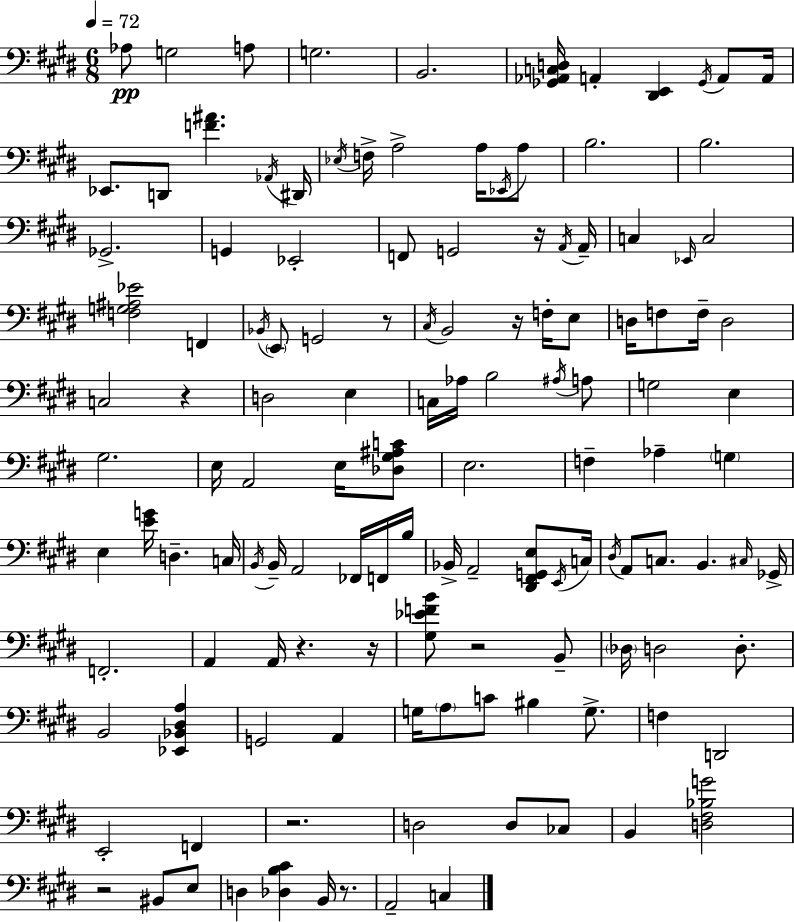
Ab3/e G3/h A3/e G3/h. B2/h. [Gb2,Ab2,C3,D3]/s A2/q [D#2,E2]/q {Gb2/s} A2/e A2/s Eb2/e. D2/e [F4,A#4]/q. {Ab2/s} D#2/s {Eb3/s} F3/s A3/h A3/s {Eb2/s} A3/e B3/h. B3/h. Gb2/h. G2/q Eb2/h F2/e G2/h R/s {A2/s} A2/s C3/q {Eb2/s} C3/h [F3,G3,A#3,Eb4]/h F2/q {Bb2/s} E2/e G2/h R/e {C#3/s} B2/h R/s F3/s E3/e D3/s F3/e F3/s D3/h C3/h R/q D3/h E3/q C3/s Ab3/s B3/h {A#3/s} A3/e G3/h E3/q G#3/h. E3/s A2/h E3/s [Db3,G#3,A#3,C4]/e E3/h. F3/q Ab3/q G3/q E3/q [E4,G4]/s D3/q. C3/s {B2/s} B2/s A2/h Fb2/s F2/s B3/s Bb2/s A2/h [D#2,F#2,G2,E3]/e {E2/s} C3/s {D#3/s} A2/e C3/e. B2/q. {C#3/s} Gb2/s F2/h. A2/q A2/s R/q. R/s [G#3,Eb4,F4,B4]/e R/h B2/e Db3/s D3/h D3/e. B2/h [Eb2,Bb2,D#3,A3]/q G2/h A2/q G3/s A3/e C4/e B#3/q G3/e. F3/q D2/h E2/h F2/q R/h. D3/h D3/e Cb3/e B2/q [D3,F#3,Bb3,G4]/h R/h B#2/e E3/e D3/q [Db3,B3,C#4]/q B2/s R/e. A2/h C3/q